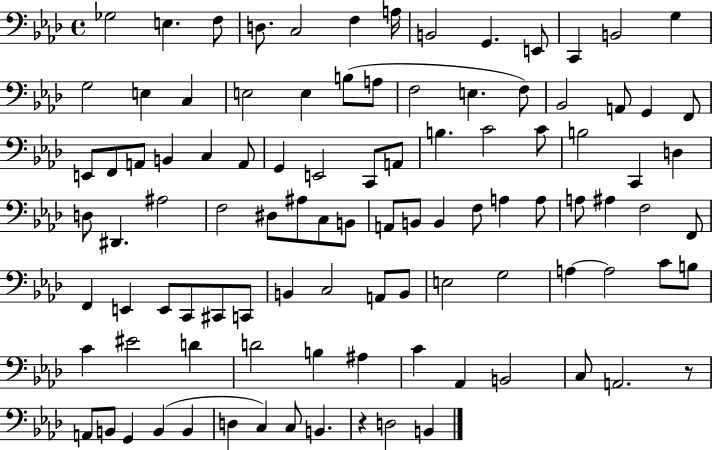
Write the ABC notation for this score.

X:1
T:
M:C
L:1/8
K:Ab clef=bass
_G,4 =E,3 F, | =D,3/2 C,4 F,2 =A,/2 | =B,,4 G,,3 =E,, | C,,2 =B,,4 G,2 |
G,4 =E,2 C,2 | =E,4 =E,2 (=B, =A, | F,4 =E,3 F,) | B,,4 =A,, G,,2 F,, |
=E,, F,, =A,, =B,,2 C,2 =A,, | G,,2 =E,,4 C,, =A,, | =B,3 C4 C | =B,4 C,,2 =D,2 |
=D, ^D,,3 ^A,4 | F,4 ^D, ^A, C, =B,, | =A,, =B,, =B,,2 F, =A,2 =A, | =A, ^A,2 F,4 F,, |
F,,2 =E,,2 =E,, C,, ^C,, =C,, | =B,,2 C,4 =A,, =B,, | =E,4 G,4 | =A,2- =A,4 C =B, |
C2 ^E4 =D2 | =D4 =B,2 ^A,2 | C2 A,,2 =B,,4 | C, =A,,6 z |
=A,, =B,, G,,2 (=B,,2 =B,,2 | =D,2 C,2) C, =B,,3 | z2 =D,4 =B,,2 |]